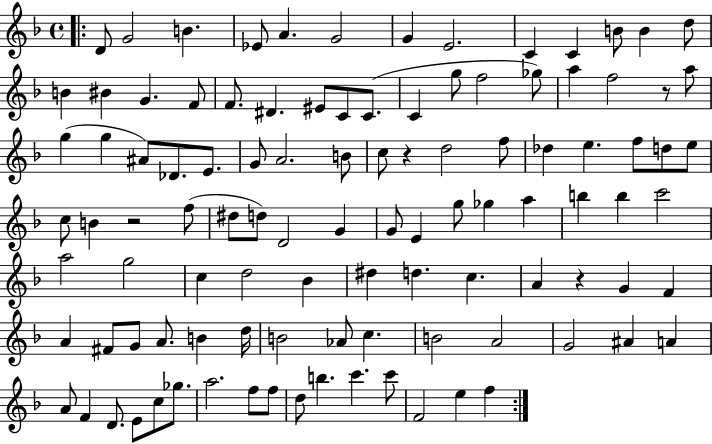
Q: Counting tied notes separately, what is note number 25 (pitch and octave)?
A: F5